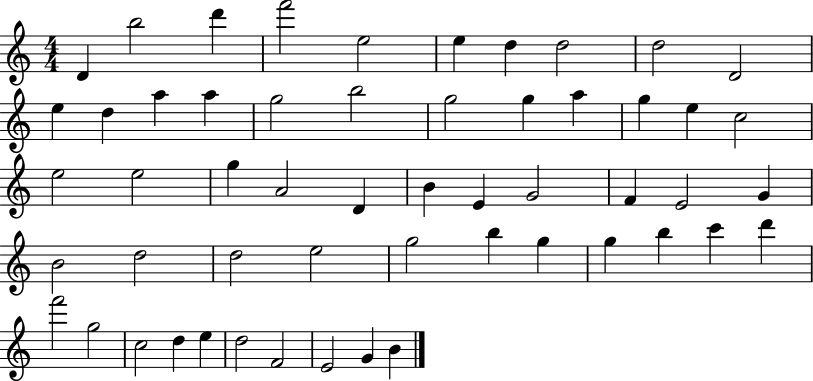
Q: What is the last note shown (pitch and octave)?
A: B4